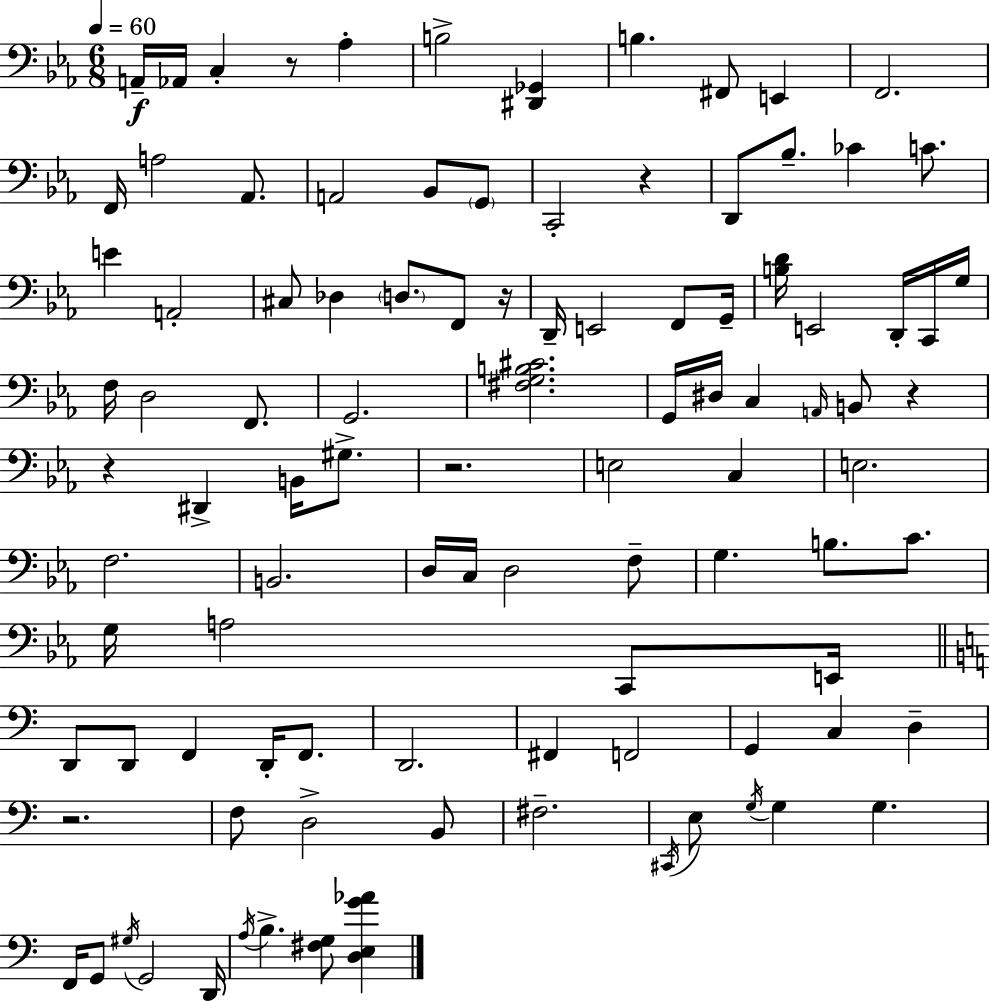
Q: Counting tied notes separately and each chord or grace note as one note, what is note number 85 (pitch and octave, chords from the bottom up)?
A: G3